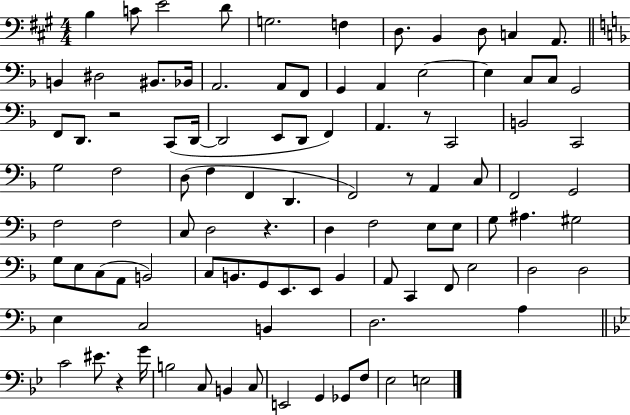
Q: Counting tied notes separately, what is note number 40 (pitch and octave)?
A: D3